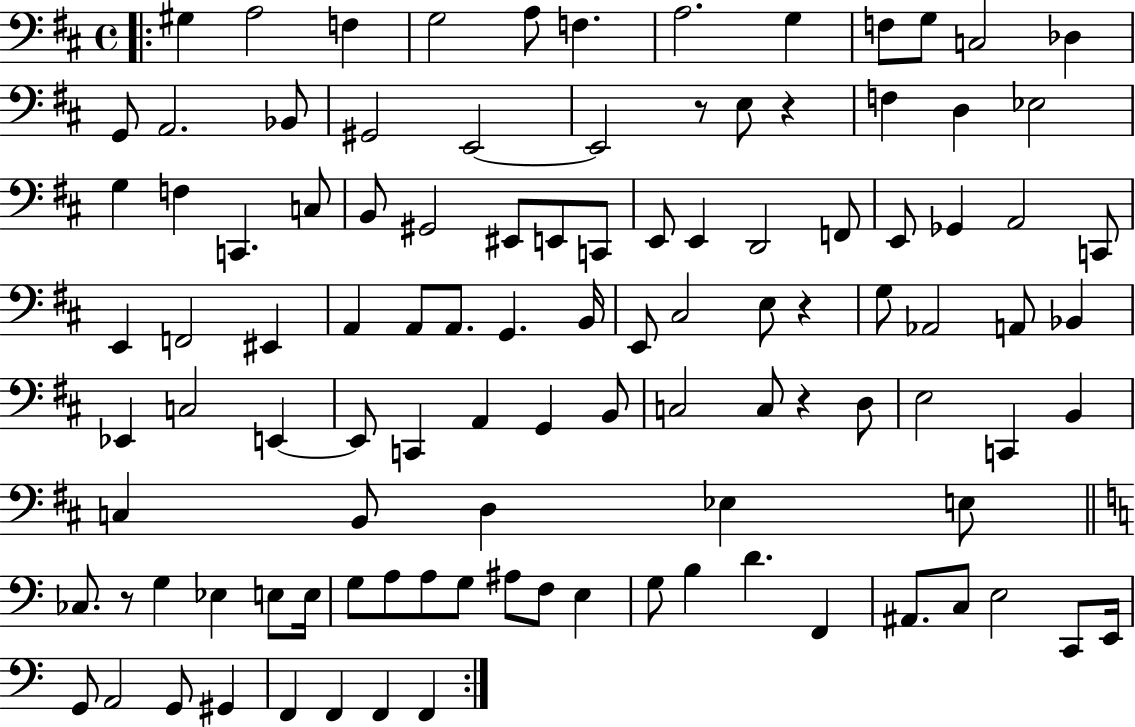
{
  \clef bass
  \time 4/4
  \defaultTimeSignature
  \key d \major
  \repeat volta 2 { \bar ".|:" gis4 a2 f4 | g2 a8 f4. | a2. g4 | f8 g8 c2 des4 | \break g,8 a,2. bes,8 | gis,2 e,2~ | e,2 r8 e8 r4 | f4 d4 ees2 | \break g4 f4 c,4. c8 | b,8 gis,2 eis,8 e,8 c,8 | e,8 e,4 d,2 f,8 | e,8 ges,4 a,2 c,8 | \break e,4 f,2 eis,4 | a,4 a,8 a,8. g,4. b,16 | e,8 cis2 e8 r4 | g8 aes,2 a,8 bes,4 | \break ees,4 c2 e,4~ | e,8 c,4 a,4 g,4 b,8 | c2 c8 r4 d8 | e2 c,4 b,4 | \break c4 b,8 d4 ees4 e8 | \bar "||" \break \key c \major ces8. r8 g4 ees4 e8 e16 | g8 a8 a8 g8 ais8 f8 e4 | g8 b4 d'4. f,4 | ais,8. c8 e2 c,8 e,16 | \break g,8 a,2 g,8 gis,4 | f,4 f,4 f,4 f,4 | }
}